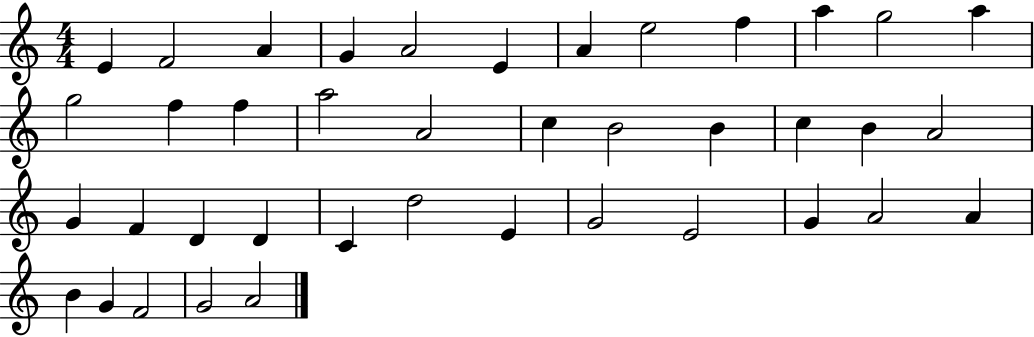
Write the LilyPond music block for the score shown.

{
  \clef treble
  \numericTimeSignature
  \time 4/4
  \key c \major
  e'4 f'2 a'4 | g'4 a'2 e'4 | a'4 e''2 f''4 | a''4 g''2 a''4 | \break g''2 f''4 f''4 | a''2 a'2 | c''4 b'2 b'4 | c''4 b'4 a'2 | \break g'4 f'4 d'4 d'4 | c'4 d''2 e'4 | g'2 e'2 | g'4 a'2 a'4 | \break b'4 g'4 f'2 | g'2 a'2 | \bar "|."
}